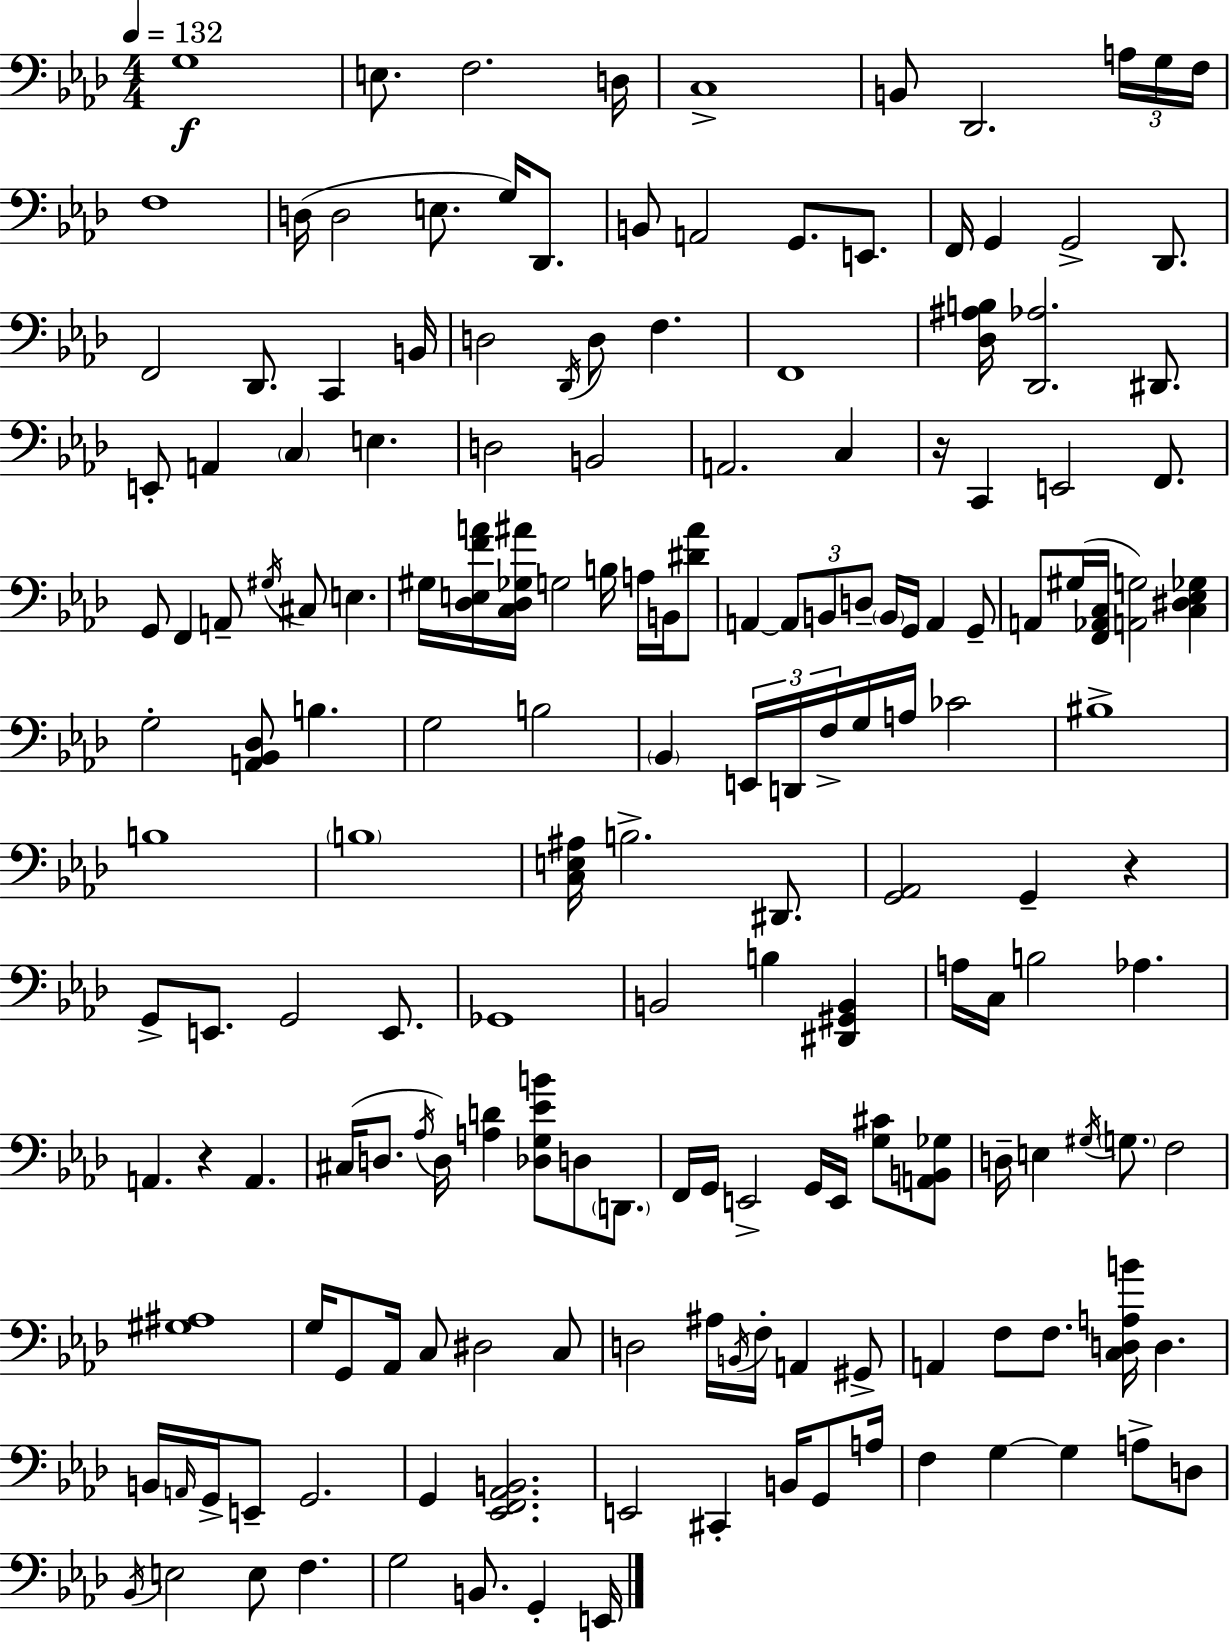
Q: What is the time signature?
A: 4/4